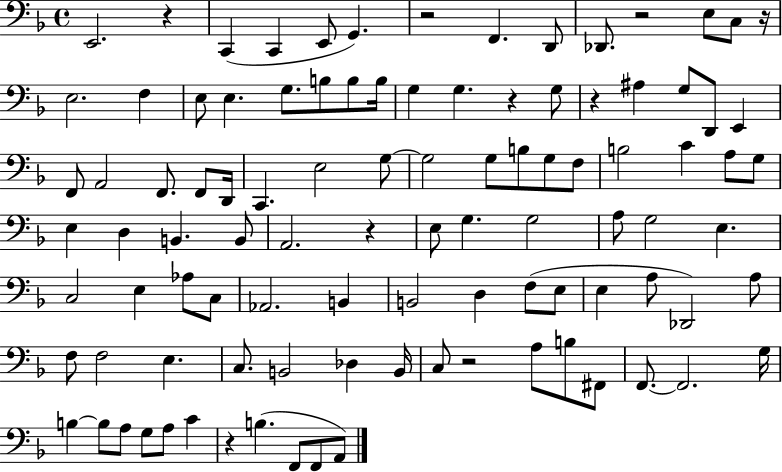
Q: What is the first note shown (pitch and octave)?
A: E2